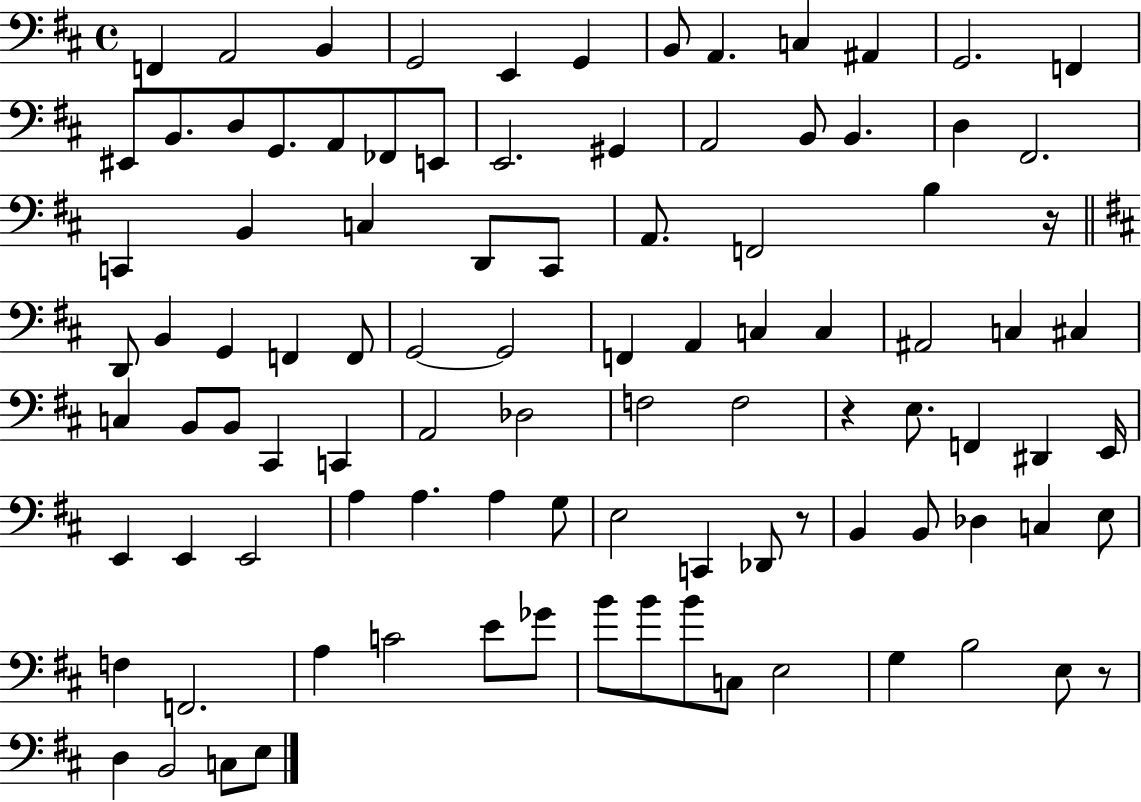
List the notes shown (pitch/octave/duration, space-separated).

F2/q A2/h B2/q G2/h E2/q G2/q B2/e A2/q. C3/q A#2/q G2/h. F2/q E#2/e B2/e. D3/e G2/e. A2/e Fb2/e E2/e E2/h. G#2/q A2/h B2/e B2/q. D3/q F#2/h. C2/q B2/q C3/q D2/e C2/e A2/e. F2/h B3/q R/s D2/e B2/q G2/q F2/q F2/e G2/h G2/h F2/q A2/q C3/q C3/q A#2/h C3/q C#3/q C3/q B2/e B2/e C#2/q C2/q A2/h Db3/h F3/h F3/h R/q E3/e. F2/q D#2/q E2/s E2/q E2/q E2/h A3/q A3/q. A3/q G3/e E3/h C2/q Db2/e R/e B2/q B2/e Db3/q C3/q E3/e F3/q F2/h. A3/q C4/h E4/e Gb4/e B4/e B4/e B4/e C3/e E3/h G3/q B3/h E3/e R/e D3/q B2/h C3/e E3/e